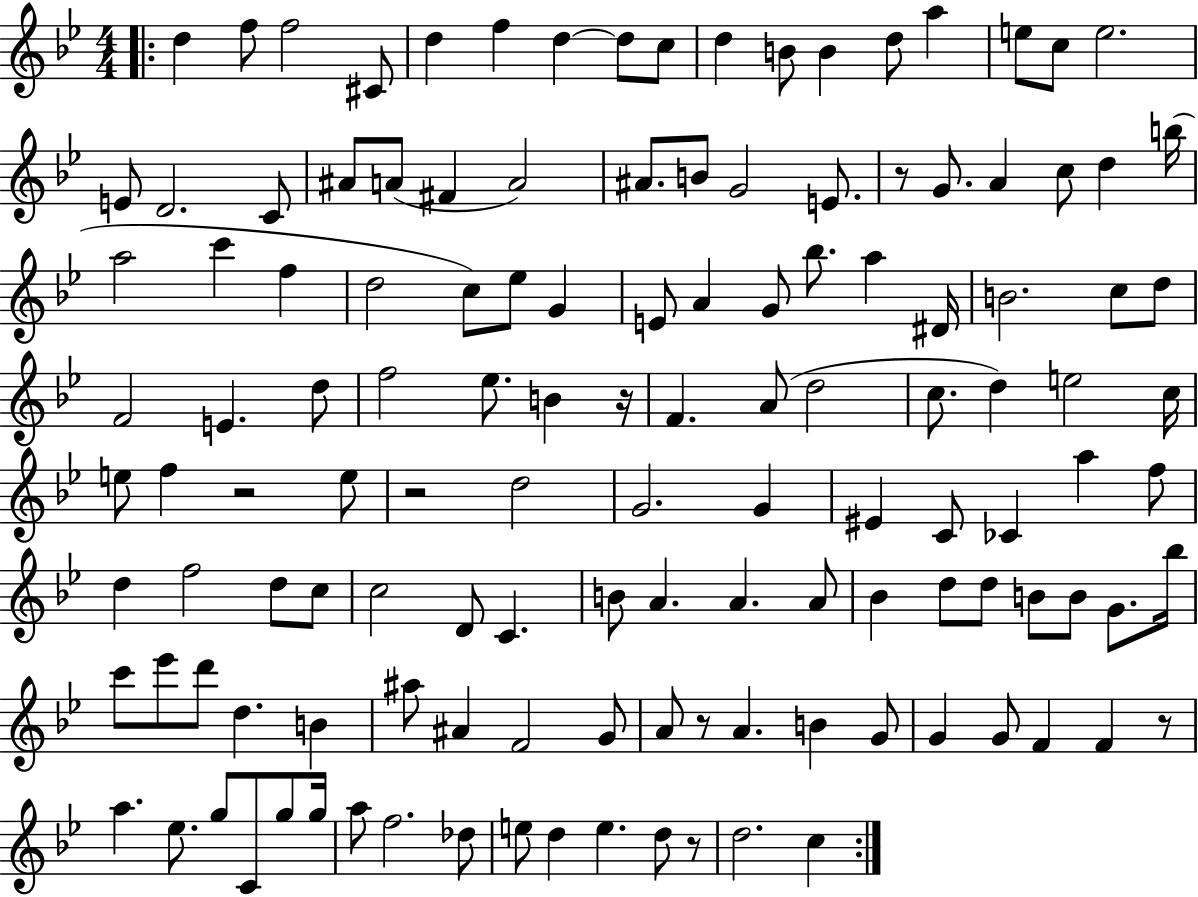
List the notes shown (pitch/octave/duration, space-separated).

D5/q F5/e F5/h C#4/e D5/q F5/q D5/q D5/e C5/e D5/q B4/e B4/q D5/e A5/q E5/e C5/e E5/h. E4/e D4/h. C4/e A#4/e A4/e F#4/q A4/h A#4/e. B4/e G4/h E4/e. R/e G4/e. A4/q C5/e D5/q B5/s A5/h C6/q F5/q D5/h C5/e Eb5/e G4/q E4/e A4/q G4/e Bb5/e. A5/q D#4/s B4/h. C5/e D5/e F4/h E4/q. D5/e F5/h Eb5/e. B4/q R/s F4/q. A4/e D5/h C5/e. D5/q E5/h C5/s E5/e F5/q R/h E5/e R/h D5/h G4/h. G4/q E#4/q C4/e Cb4/q A5/q F5/e D5/q F5/h D5/e C5/e C5/h D4/e C4/q. B4/e A4/q. A4/q. A4/e Bb4/q D5/e D5/e B4/e B4/e G4/e. Bb5/s C6/e Eb6/e D6/e D5/q. B4/q A#5/e A#4/q F4/h G4/e A4/e R/e A4/q. B4/q G4/e G4/q G4/e F4/q F4/q R/e A5/q. Eb5/e. G5/e C4/e G5/e G5/s A5/e F5/h. Db5/e E5/e D5/q E5/q. D5/e R/e D5/h. C5/q